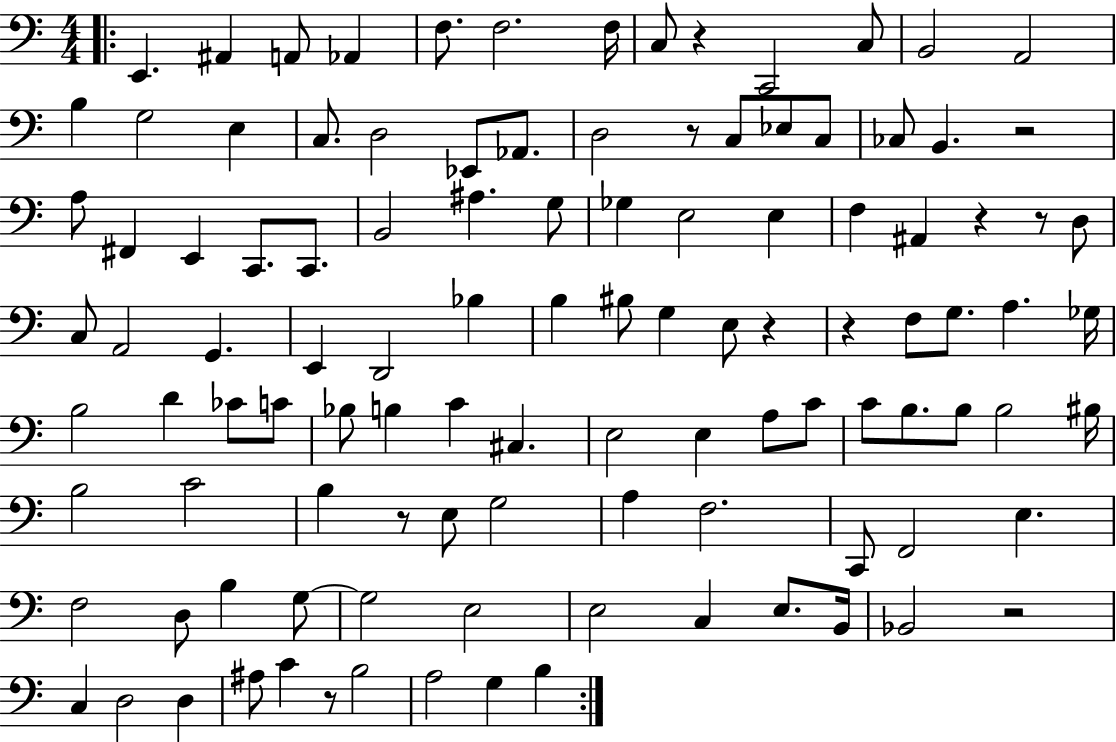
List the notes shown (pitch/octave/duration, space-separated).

E2/q. A#2/q A2/e Ab2/q F3/e. F3/h. F3/s C3/e R/q C2/h C3/e B2/h A2/h B3/q G3/h E3/q C3/e. D3/h Eb2/e Ab2/e. D3/h R/e C3/e Eb3/e C3/e Cb3/e B2/q. R/h A3/e F#2/q E2/q C2/e. C2/e. B2/h A#3/q. G3/e Gb3/q E3/h E3/q F3/q A#2/q R/q R/e D3/e C3/e A2/h G2/q. E2/q D2/h Bb3/q B3/q B#3/e G3/q E3/e R/q R/q F3/e G3/e. A3/q. Gb3/s B3/h D4/q Cb4/e C4/e Bb3/e B3/q C4/q C#3/q. E3/h E3/q A3/e C4/e C4/e B3/e. B3/e B3/h B#3/s B3/h C4/h B3/q R/e E3/e G3/h A3/q F3/h. C2/e F2/h E3/q. F3/h D3/e B3/q G3/e G3/h E3/h E3/h C3/q E3/e. B2/s Bb2/h R/h C3/q D3/h D3/q A#3/e C4/q R/e B3/h A3/h G3/q B3/q